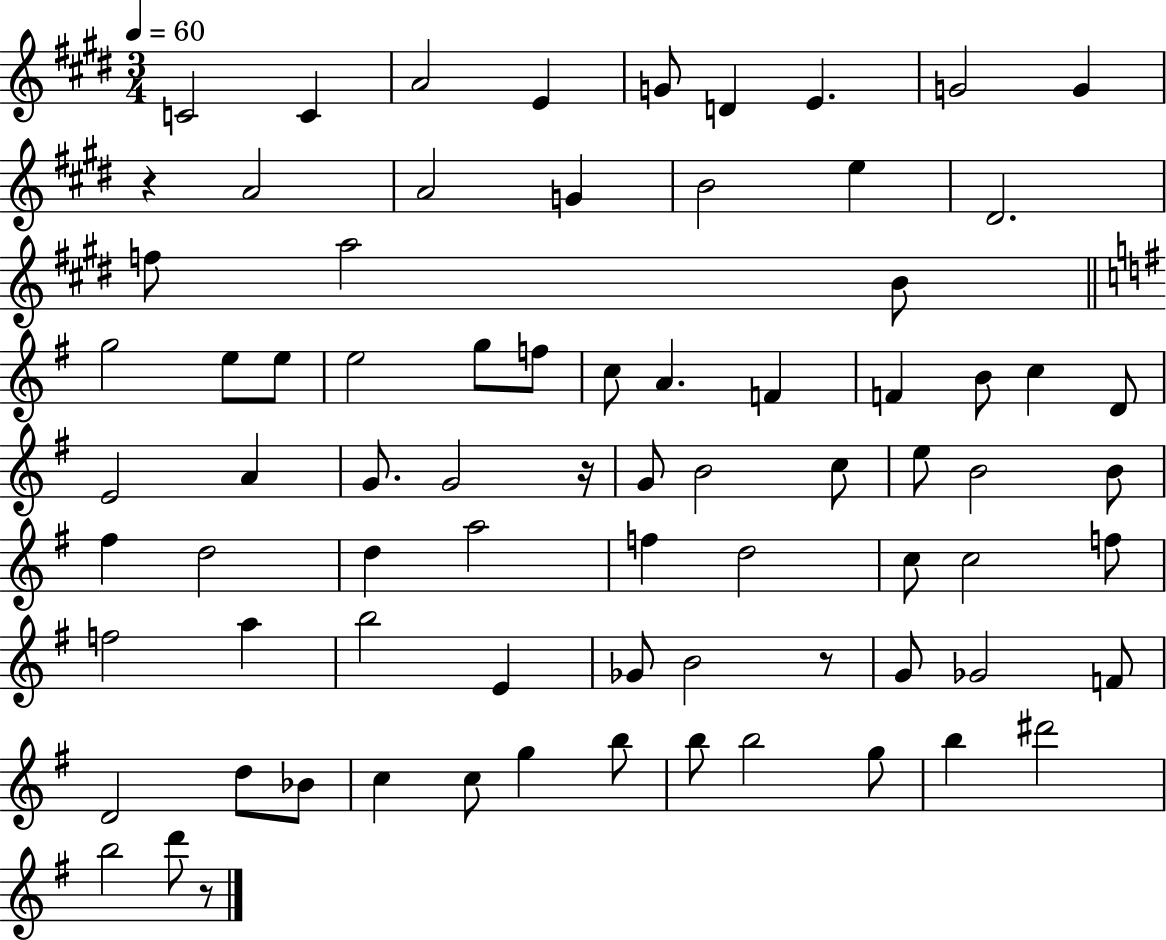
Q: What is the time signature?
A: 3/4